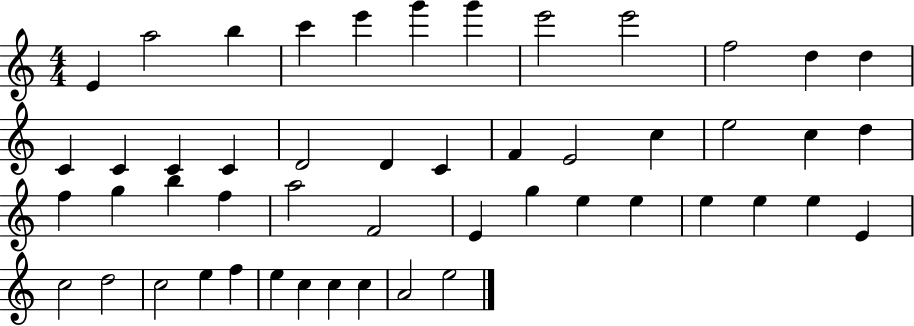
E4/q A5/h B5/q C6/q E6/q G6/q G6/q E6/h E6/h F5/h D5/q D5/q C4/q C4/q C4/q C4/q D4/h D4/q C4/q F4/q E4/h C5/q E5/h C5/q D5/q F5/q G5/q B5/q F5/q A5/h F4/h E4/q G5/q E5/q E5/q E5/q E5/q E5/q E4/q C5/h D5/h C5/h E5/q F5/q E5/q C5/q C5/q C5/q A4/h E5/h